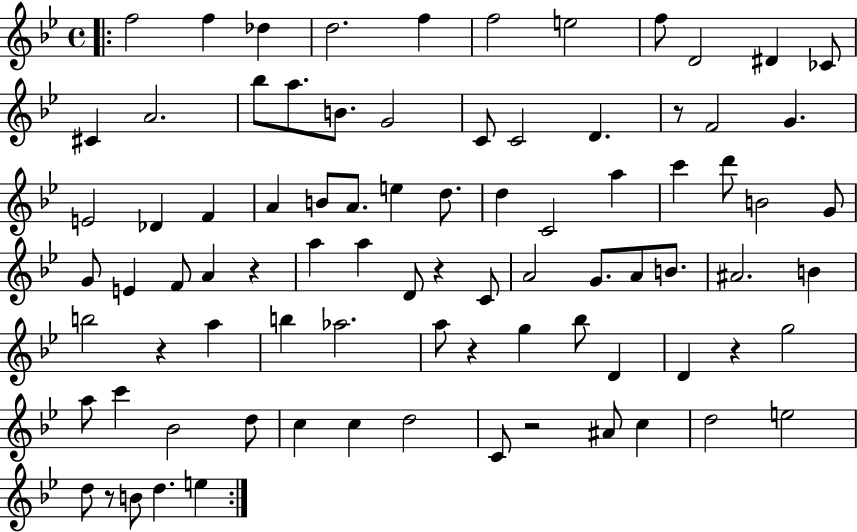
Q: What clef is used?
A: treble